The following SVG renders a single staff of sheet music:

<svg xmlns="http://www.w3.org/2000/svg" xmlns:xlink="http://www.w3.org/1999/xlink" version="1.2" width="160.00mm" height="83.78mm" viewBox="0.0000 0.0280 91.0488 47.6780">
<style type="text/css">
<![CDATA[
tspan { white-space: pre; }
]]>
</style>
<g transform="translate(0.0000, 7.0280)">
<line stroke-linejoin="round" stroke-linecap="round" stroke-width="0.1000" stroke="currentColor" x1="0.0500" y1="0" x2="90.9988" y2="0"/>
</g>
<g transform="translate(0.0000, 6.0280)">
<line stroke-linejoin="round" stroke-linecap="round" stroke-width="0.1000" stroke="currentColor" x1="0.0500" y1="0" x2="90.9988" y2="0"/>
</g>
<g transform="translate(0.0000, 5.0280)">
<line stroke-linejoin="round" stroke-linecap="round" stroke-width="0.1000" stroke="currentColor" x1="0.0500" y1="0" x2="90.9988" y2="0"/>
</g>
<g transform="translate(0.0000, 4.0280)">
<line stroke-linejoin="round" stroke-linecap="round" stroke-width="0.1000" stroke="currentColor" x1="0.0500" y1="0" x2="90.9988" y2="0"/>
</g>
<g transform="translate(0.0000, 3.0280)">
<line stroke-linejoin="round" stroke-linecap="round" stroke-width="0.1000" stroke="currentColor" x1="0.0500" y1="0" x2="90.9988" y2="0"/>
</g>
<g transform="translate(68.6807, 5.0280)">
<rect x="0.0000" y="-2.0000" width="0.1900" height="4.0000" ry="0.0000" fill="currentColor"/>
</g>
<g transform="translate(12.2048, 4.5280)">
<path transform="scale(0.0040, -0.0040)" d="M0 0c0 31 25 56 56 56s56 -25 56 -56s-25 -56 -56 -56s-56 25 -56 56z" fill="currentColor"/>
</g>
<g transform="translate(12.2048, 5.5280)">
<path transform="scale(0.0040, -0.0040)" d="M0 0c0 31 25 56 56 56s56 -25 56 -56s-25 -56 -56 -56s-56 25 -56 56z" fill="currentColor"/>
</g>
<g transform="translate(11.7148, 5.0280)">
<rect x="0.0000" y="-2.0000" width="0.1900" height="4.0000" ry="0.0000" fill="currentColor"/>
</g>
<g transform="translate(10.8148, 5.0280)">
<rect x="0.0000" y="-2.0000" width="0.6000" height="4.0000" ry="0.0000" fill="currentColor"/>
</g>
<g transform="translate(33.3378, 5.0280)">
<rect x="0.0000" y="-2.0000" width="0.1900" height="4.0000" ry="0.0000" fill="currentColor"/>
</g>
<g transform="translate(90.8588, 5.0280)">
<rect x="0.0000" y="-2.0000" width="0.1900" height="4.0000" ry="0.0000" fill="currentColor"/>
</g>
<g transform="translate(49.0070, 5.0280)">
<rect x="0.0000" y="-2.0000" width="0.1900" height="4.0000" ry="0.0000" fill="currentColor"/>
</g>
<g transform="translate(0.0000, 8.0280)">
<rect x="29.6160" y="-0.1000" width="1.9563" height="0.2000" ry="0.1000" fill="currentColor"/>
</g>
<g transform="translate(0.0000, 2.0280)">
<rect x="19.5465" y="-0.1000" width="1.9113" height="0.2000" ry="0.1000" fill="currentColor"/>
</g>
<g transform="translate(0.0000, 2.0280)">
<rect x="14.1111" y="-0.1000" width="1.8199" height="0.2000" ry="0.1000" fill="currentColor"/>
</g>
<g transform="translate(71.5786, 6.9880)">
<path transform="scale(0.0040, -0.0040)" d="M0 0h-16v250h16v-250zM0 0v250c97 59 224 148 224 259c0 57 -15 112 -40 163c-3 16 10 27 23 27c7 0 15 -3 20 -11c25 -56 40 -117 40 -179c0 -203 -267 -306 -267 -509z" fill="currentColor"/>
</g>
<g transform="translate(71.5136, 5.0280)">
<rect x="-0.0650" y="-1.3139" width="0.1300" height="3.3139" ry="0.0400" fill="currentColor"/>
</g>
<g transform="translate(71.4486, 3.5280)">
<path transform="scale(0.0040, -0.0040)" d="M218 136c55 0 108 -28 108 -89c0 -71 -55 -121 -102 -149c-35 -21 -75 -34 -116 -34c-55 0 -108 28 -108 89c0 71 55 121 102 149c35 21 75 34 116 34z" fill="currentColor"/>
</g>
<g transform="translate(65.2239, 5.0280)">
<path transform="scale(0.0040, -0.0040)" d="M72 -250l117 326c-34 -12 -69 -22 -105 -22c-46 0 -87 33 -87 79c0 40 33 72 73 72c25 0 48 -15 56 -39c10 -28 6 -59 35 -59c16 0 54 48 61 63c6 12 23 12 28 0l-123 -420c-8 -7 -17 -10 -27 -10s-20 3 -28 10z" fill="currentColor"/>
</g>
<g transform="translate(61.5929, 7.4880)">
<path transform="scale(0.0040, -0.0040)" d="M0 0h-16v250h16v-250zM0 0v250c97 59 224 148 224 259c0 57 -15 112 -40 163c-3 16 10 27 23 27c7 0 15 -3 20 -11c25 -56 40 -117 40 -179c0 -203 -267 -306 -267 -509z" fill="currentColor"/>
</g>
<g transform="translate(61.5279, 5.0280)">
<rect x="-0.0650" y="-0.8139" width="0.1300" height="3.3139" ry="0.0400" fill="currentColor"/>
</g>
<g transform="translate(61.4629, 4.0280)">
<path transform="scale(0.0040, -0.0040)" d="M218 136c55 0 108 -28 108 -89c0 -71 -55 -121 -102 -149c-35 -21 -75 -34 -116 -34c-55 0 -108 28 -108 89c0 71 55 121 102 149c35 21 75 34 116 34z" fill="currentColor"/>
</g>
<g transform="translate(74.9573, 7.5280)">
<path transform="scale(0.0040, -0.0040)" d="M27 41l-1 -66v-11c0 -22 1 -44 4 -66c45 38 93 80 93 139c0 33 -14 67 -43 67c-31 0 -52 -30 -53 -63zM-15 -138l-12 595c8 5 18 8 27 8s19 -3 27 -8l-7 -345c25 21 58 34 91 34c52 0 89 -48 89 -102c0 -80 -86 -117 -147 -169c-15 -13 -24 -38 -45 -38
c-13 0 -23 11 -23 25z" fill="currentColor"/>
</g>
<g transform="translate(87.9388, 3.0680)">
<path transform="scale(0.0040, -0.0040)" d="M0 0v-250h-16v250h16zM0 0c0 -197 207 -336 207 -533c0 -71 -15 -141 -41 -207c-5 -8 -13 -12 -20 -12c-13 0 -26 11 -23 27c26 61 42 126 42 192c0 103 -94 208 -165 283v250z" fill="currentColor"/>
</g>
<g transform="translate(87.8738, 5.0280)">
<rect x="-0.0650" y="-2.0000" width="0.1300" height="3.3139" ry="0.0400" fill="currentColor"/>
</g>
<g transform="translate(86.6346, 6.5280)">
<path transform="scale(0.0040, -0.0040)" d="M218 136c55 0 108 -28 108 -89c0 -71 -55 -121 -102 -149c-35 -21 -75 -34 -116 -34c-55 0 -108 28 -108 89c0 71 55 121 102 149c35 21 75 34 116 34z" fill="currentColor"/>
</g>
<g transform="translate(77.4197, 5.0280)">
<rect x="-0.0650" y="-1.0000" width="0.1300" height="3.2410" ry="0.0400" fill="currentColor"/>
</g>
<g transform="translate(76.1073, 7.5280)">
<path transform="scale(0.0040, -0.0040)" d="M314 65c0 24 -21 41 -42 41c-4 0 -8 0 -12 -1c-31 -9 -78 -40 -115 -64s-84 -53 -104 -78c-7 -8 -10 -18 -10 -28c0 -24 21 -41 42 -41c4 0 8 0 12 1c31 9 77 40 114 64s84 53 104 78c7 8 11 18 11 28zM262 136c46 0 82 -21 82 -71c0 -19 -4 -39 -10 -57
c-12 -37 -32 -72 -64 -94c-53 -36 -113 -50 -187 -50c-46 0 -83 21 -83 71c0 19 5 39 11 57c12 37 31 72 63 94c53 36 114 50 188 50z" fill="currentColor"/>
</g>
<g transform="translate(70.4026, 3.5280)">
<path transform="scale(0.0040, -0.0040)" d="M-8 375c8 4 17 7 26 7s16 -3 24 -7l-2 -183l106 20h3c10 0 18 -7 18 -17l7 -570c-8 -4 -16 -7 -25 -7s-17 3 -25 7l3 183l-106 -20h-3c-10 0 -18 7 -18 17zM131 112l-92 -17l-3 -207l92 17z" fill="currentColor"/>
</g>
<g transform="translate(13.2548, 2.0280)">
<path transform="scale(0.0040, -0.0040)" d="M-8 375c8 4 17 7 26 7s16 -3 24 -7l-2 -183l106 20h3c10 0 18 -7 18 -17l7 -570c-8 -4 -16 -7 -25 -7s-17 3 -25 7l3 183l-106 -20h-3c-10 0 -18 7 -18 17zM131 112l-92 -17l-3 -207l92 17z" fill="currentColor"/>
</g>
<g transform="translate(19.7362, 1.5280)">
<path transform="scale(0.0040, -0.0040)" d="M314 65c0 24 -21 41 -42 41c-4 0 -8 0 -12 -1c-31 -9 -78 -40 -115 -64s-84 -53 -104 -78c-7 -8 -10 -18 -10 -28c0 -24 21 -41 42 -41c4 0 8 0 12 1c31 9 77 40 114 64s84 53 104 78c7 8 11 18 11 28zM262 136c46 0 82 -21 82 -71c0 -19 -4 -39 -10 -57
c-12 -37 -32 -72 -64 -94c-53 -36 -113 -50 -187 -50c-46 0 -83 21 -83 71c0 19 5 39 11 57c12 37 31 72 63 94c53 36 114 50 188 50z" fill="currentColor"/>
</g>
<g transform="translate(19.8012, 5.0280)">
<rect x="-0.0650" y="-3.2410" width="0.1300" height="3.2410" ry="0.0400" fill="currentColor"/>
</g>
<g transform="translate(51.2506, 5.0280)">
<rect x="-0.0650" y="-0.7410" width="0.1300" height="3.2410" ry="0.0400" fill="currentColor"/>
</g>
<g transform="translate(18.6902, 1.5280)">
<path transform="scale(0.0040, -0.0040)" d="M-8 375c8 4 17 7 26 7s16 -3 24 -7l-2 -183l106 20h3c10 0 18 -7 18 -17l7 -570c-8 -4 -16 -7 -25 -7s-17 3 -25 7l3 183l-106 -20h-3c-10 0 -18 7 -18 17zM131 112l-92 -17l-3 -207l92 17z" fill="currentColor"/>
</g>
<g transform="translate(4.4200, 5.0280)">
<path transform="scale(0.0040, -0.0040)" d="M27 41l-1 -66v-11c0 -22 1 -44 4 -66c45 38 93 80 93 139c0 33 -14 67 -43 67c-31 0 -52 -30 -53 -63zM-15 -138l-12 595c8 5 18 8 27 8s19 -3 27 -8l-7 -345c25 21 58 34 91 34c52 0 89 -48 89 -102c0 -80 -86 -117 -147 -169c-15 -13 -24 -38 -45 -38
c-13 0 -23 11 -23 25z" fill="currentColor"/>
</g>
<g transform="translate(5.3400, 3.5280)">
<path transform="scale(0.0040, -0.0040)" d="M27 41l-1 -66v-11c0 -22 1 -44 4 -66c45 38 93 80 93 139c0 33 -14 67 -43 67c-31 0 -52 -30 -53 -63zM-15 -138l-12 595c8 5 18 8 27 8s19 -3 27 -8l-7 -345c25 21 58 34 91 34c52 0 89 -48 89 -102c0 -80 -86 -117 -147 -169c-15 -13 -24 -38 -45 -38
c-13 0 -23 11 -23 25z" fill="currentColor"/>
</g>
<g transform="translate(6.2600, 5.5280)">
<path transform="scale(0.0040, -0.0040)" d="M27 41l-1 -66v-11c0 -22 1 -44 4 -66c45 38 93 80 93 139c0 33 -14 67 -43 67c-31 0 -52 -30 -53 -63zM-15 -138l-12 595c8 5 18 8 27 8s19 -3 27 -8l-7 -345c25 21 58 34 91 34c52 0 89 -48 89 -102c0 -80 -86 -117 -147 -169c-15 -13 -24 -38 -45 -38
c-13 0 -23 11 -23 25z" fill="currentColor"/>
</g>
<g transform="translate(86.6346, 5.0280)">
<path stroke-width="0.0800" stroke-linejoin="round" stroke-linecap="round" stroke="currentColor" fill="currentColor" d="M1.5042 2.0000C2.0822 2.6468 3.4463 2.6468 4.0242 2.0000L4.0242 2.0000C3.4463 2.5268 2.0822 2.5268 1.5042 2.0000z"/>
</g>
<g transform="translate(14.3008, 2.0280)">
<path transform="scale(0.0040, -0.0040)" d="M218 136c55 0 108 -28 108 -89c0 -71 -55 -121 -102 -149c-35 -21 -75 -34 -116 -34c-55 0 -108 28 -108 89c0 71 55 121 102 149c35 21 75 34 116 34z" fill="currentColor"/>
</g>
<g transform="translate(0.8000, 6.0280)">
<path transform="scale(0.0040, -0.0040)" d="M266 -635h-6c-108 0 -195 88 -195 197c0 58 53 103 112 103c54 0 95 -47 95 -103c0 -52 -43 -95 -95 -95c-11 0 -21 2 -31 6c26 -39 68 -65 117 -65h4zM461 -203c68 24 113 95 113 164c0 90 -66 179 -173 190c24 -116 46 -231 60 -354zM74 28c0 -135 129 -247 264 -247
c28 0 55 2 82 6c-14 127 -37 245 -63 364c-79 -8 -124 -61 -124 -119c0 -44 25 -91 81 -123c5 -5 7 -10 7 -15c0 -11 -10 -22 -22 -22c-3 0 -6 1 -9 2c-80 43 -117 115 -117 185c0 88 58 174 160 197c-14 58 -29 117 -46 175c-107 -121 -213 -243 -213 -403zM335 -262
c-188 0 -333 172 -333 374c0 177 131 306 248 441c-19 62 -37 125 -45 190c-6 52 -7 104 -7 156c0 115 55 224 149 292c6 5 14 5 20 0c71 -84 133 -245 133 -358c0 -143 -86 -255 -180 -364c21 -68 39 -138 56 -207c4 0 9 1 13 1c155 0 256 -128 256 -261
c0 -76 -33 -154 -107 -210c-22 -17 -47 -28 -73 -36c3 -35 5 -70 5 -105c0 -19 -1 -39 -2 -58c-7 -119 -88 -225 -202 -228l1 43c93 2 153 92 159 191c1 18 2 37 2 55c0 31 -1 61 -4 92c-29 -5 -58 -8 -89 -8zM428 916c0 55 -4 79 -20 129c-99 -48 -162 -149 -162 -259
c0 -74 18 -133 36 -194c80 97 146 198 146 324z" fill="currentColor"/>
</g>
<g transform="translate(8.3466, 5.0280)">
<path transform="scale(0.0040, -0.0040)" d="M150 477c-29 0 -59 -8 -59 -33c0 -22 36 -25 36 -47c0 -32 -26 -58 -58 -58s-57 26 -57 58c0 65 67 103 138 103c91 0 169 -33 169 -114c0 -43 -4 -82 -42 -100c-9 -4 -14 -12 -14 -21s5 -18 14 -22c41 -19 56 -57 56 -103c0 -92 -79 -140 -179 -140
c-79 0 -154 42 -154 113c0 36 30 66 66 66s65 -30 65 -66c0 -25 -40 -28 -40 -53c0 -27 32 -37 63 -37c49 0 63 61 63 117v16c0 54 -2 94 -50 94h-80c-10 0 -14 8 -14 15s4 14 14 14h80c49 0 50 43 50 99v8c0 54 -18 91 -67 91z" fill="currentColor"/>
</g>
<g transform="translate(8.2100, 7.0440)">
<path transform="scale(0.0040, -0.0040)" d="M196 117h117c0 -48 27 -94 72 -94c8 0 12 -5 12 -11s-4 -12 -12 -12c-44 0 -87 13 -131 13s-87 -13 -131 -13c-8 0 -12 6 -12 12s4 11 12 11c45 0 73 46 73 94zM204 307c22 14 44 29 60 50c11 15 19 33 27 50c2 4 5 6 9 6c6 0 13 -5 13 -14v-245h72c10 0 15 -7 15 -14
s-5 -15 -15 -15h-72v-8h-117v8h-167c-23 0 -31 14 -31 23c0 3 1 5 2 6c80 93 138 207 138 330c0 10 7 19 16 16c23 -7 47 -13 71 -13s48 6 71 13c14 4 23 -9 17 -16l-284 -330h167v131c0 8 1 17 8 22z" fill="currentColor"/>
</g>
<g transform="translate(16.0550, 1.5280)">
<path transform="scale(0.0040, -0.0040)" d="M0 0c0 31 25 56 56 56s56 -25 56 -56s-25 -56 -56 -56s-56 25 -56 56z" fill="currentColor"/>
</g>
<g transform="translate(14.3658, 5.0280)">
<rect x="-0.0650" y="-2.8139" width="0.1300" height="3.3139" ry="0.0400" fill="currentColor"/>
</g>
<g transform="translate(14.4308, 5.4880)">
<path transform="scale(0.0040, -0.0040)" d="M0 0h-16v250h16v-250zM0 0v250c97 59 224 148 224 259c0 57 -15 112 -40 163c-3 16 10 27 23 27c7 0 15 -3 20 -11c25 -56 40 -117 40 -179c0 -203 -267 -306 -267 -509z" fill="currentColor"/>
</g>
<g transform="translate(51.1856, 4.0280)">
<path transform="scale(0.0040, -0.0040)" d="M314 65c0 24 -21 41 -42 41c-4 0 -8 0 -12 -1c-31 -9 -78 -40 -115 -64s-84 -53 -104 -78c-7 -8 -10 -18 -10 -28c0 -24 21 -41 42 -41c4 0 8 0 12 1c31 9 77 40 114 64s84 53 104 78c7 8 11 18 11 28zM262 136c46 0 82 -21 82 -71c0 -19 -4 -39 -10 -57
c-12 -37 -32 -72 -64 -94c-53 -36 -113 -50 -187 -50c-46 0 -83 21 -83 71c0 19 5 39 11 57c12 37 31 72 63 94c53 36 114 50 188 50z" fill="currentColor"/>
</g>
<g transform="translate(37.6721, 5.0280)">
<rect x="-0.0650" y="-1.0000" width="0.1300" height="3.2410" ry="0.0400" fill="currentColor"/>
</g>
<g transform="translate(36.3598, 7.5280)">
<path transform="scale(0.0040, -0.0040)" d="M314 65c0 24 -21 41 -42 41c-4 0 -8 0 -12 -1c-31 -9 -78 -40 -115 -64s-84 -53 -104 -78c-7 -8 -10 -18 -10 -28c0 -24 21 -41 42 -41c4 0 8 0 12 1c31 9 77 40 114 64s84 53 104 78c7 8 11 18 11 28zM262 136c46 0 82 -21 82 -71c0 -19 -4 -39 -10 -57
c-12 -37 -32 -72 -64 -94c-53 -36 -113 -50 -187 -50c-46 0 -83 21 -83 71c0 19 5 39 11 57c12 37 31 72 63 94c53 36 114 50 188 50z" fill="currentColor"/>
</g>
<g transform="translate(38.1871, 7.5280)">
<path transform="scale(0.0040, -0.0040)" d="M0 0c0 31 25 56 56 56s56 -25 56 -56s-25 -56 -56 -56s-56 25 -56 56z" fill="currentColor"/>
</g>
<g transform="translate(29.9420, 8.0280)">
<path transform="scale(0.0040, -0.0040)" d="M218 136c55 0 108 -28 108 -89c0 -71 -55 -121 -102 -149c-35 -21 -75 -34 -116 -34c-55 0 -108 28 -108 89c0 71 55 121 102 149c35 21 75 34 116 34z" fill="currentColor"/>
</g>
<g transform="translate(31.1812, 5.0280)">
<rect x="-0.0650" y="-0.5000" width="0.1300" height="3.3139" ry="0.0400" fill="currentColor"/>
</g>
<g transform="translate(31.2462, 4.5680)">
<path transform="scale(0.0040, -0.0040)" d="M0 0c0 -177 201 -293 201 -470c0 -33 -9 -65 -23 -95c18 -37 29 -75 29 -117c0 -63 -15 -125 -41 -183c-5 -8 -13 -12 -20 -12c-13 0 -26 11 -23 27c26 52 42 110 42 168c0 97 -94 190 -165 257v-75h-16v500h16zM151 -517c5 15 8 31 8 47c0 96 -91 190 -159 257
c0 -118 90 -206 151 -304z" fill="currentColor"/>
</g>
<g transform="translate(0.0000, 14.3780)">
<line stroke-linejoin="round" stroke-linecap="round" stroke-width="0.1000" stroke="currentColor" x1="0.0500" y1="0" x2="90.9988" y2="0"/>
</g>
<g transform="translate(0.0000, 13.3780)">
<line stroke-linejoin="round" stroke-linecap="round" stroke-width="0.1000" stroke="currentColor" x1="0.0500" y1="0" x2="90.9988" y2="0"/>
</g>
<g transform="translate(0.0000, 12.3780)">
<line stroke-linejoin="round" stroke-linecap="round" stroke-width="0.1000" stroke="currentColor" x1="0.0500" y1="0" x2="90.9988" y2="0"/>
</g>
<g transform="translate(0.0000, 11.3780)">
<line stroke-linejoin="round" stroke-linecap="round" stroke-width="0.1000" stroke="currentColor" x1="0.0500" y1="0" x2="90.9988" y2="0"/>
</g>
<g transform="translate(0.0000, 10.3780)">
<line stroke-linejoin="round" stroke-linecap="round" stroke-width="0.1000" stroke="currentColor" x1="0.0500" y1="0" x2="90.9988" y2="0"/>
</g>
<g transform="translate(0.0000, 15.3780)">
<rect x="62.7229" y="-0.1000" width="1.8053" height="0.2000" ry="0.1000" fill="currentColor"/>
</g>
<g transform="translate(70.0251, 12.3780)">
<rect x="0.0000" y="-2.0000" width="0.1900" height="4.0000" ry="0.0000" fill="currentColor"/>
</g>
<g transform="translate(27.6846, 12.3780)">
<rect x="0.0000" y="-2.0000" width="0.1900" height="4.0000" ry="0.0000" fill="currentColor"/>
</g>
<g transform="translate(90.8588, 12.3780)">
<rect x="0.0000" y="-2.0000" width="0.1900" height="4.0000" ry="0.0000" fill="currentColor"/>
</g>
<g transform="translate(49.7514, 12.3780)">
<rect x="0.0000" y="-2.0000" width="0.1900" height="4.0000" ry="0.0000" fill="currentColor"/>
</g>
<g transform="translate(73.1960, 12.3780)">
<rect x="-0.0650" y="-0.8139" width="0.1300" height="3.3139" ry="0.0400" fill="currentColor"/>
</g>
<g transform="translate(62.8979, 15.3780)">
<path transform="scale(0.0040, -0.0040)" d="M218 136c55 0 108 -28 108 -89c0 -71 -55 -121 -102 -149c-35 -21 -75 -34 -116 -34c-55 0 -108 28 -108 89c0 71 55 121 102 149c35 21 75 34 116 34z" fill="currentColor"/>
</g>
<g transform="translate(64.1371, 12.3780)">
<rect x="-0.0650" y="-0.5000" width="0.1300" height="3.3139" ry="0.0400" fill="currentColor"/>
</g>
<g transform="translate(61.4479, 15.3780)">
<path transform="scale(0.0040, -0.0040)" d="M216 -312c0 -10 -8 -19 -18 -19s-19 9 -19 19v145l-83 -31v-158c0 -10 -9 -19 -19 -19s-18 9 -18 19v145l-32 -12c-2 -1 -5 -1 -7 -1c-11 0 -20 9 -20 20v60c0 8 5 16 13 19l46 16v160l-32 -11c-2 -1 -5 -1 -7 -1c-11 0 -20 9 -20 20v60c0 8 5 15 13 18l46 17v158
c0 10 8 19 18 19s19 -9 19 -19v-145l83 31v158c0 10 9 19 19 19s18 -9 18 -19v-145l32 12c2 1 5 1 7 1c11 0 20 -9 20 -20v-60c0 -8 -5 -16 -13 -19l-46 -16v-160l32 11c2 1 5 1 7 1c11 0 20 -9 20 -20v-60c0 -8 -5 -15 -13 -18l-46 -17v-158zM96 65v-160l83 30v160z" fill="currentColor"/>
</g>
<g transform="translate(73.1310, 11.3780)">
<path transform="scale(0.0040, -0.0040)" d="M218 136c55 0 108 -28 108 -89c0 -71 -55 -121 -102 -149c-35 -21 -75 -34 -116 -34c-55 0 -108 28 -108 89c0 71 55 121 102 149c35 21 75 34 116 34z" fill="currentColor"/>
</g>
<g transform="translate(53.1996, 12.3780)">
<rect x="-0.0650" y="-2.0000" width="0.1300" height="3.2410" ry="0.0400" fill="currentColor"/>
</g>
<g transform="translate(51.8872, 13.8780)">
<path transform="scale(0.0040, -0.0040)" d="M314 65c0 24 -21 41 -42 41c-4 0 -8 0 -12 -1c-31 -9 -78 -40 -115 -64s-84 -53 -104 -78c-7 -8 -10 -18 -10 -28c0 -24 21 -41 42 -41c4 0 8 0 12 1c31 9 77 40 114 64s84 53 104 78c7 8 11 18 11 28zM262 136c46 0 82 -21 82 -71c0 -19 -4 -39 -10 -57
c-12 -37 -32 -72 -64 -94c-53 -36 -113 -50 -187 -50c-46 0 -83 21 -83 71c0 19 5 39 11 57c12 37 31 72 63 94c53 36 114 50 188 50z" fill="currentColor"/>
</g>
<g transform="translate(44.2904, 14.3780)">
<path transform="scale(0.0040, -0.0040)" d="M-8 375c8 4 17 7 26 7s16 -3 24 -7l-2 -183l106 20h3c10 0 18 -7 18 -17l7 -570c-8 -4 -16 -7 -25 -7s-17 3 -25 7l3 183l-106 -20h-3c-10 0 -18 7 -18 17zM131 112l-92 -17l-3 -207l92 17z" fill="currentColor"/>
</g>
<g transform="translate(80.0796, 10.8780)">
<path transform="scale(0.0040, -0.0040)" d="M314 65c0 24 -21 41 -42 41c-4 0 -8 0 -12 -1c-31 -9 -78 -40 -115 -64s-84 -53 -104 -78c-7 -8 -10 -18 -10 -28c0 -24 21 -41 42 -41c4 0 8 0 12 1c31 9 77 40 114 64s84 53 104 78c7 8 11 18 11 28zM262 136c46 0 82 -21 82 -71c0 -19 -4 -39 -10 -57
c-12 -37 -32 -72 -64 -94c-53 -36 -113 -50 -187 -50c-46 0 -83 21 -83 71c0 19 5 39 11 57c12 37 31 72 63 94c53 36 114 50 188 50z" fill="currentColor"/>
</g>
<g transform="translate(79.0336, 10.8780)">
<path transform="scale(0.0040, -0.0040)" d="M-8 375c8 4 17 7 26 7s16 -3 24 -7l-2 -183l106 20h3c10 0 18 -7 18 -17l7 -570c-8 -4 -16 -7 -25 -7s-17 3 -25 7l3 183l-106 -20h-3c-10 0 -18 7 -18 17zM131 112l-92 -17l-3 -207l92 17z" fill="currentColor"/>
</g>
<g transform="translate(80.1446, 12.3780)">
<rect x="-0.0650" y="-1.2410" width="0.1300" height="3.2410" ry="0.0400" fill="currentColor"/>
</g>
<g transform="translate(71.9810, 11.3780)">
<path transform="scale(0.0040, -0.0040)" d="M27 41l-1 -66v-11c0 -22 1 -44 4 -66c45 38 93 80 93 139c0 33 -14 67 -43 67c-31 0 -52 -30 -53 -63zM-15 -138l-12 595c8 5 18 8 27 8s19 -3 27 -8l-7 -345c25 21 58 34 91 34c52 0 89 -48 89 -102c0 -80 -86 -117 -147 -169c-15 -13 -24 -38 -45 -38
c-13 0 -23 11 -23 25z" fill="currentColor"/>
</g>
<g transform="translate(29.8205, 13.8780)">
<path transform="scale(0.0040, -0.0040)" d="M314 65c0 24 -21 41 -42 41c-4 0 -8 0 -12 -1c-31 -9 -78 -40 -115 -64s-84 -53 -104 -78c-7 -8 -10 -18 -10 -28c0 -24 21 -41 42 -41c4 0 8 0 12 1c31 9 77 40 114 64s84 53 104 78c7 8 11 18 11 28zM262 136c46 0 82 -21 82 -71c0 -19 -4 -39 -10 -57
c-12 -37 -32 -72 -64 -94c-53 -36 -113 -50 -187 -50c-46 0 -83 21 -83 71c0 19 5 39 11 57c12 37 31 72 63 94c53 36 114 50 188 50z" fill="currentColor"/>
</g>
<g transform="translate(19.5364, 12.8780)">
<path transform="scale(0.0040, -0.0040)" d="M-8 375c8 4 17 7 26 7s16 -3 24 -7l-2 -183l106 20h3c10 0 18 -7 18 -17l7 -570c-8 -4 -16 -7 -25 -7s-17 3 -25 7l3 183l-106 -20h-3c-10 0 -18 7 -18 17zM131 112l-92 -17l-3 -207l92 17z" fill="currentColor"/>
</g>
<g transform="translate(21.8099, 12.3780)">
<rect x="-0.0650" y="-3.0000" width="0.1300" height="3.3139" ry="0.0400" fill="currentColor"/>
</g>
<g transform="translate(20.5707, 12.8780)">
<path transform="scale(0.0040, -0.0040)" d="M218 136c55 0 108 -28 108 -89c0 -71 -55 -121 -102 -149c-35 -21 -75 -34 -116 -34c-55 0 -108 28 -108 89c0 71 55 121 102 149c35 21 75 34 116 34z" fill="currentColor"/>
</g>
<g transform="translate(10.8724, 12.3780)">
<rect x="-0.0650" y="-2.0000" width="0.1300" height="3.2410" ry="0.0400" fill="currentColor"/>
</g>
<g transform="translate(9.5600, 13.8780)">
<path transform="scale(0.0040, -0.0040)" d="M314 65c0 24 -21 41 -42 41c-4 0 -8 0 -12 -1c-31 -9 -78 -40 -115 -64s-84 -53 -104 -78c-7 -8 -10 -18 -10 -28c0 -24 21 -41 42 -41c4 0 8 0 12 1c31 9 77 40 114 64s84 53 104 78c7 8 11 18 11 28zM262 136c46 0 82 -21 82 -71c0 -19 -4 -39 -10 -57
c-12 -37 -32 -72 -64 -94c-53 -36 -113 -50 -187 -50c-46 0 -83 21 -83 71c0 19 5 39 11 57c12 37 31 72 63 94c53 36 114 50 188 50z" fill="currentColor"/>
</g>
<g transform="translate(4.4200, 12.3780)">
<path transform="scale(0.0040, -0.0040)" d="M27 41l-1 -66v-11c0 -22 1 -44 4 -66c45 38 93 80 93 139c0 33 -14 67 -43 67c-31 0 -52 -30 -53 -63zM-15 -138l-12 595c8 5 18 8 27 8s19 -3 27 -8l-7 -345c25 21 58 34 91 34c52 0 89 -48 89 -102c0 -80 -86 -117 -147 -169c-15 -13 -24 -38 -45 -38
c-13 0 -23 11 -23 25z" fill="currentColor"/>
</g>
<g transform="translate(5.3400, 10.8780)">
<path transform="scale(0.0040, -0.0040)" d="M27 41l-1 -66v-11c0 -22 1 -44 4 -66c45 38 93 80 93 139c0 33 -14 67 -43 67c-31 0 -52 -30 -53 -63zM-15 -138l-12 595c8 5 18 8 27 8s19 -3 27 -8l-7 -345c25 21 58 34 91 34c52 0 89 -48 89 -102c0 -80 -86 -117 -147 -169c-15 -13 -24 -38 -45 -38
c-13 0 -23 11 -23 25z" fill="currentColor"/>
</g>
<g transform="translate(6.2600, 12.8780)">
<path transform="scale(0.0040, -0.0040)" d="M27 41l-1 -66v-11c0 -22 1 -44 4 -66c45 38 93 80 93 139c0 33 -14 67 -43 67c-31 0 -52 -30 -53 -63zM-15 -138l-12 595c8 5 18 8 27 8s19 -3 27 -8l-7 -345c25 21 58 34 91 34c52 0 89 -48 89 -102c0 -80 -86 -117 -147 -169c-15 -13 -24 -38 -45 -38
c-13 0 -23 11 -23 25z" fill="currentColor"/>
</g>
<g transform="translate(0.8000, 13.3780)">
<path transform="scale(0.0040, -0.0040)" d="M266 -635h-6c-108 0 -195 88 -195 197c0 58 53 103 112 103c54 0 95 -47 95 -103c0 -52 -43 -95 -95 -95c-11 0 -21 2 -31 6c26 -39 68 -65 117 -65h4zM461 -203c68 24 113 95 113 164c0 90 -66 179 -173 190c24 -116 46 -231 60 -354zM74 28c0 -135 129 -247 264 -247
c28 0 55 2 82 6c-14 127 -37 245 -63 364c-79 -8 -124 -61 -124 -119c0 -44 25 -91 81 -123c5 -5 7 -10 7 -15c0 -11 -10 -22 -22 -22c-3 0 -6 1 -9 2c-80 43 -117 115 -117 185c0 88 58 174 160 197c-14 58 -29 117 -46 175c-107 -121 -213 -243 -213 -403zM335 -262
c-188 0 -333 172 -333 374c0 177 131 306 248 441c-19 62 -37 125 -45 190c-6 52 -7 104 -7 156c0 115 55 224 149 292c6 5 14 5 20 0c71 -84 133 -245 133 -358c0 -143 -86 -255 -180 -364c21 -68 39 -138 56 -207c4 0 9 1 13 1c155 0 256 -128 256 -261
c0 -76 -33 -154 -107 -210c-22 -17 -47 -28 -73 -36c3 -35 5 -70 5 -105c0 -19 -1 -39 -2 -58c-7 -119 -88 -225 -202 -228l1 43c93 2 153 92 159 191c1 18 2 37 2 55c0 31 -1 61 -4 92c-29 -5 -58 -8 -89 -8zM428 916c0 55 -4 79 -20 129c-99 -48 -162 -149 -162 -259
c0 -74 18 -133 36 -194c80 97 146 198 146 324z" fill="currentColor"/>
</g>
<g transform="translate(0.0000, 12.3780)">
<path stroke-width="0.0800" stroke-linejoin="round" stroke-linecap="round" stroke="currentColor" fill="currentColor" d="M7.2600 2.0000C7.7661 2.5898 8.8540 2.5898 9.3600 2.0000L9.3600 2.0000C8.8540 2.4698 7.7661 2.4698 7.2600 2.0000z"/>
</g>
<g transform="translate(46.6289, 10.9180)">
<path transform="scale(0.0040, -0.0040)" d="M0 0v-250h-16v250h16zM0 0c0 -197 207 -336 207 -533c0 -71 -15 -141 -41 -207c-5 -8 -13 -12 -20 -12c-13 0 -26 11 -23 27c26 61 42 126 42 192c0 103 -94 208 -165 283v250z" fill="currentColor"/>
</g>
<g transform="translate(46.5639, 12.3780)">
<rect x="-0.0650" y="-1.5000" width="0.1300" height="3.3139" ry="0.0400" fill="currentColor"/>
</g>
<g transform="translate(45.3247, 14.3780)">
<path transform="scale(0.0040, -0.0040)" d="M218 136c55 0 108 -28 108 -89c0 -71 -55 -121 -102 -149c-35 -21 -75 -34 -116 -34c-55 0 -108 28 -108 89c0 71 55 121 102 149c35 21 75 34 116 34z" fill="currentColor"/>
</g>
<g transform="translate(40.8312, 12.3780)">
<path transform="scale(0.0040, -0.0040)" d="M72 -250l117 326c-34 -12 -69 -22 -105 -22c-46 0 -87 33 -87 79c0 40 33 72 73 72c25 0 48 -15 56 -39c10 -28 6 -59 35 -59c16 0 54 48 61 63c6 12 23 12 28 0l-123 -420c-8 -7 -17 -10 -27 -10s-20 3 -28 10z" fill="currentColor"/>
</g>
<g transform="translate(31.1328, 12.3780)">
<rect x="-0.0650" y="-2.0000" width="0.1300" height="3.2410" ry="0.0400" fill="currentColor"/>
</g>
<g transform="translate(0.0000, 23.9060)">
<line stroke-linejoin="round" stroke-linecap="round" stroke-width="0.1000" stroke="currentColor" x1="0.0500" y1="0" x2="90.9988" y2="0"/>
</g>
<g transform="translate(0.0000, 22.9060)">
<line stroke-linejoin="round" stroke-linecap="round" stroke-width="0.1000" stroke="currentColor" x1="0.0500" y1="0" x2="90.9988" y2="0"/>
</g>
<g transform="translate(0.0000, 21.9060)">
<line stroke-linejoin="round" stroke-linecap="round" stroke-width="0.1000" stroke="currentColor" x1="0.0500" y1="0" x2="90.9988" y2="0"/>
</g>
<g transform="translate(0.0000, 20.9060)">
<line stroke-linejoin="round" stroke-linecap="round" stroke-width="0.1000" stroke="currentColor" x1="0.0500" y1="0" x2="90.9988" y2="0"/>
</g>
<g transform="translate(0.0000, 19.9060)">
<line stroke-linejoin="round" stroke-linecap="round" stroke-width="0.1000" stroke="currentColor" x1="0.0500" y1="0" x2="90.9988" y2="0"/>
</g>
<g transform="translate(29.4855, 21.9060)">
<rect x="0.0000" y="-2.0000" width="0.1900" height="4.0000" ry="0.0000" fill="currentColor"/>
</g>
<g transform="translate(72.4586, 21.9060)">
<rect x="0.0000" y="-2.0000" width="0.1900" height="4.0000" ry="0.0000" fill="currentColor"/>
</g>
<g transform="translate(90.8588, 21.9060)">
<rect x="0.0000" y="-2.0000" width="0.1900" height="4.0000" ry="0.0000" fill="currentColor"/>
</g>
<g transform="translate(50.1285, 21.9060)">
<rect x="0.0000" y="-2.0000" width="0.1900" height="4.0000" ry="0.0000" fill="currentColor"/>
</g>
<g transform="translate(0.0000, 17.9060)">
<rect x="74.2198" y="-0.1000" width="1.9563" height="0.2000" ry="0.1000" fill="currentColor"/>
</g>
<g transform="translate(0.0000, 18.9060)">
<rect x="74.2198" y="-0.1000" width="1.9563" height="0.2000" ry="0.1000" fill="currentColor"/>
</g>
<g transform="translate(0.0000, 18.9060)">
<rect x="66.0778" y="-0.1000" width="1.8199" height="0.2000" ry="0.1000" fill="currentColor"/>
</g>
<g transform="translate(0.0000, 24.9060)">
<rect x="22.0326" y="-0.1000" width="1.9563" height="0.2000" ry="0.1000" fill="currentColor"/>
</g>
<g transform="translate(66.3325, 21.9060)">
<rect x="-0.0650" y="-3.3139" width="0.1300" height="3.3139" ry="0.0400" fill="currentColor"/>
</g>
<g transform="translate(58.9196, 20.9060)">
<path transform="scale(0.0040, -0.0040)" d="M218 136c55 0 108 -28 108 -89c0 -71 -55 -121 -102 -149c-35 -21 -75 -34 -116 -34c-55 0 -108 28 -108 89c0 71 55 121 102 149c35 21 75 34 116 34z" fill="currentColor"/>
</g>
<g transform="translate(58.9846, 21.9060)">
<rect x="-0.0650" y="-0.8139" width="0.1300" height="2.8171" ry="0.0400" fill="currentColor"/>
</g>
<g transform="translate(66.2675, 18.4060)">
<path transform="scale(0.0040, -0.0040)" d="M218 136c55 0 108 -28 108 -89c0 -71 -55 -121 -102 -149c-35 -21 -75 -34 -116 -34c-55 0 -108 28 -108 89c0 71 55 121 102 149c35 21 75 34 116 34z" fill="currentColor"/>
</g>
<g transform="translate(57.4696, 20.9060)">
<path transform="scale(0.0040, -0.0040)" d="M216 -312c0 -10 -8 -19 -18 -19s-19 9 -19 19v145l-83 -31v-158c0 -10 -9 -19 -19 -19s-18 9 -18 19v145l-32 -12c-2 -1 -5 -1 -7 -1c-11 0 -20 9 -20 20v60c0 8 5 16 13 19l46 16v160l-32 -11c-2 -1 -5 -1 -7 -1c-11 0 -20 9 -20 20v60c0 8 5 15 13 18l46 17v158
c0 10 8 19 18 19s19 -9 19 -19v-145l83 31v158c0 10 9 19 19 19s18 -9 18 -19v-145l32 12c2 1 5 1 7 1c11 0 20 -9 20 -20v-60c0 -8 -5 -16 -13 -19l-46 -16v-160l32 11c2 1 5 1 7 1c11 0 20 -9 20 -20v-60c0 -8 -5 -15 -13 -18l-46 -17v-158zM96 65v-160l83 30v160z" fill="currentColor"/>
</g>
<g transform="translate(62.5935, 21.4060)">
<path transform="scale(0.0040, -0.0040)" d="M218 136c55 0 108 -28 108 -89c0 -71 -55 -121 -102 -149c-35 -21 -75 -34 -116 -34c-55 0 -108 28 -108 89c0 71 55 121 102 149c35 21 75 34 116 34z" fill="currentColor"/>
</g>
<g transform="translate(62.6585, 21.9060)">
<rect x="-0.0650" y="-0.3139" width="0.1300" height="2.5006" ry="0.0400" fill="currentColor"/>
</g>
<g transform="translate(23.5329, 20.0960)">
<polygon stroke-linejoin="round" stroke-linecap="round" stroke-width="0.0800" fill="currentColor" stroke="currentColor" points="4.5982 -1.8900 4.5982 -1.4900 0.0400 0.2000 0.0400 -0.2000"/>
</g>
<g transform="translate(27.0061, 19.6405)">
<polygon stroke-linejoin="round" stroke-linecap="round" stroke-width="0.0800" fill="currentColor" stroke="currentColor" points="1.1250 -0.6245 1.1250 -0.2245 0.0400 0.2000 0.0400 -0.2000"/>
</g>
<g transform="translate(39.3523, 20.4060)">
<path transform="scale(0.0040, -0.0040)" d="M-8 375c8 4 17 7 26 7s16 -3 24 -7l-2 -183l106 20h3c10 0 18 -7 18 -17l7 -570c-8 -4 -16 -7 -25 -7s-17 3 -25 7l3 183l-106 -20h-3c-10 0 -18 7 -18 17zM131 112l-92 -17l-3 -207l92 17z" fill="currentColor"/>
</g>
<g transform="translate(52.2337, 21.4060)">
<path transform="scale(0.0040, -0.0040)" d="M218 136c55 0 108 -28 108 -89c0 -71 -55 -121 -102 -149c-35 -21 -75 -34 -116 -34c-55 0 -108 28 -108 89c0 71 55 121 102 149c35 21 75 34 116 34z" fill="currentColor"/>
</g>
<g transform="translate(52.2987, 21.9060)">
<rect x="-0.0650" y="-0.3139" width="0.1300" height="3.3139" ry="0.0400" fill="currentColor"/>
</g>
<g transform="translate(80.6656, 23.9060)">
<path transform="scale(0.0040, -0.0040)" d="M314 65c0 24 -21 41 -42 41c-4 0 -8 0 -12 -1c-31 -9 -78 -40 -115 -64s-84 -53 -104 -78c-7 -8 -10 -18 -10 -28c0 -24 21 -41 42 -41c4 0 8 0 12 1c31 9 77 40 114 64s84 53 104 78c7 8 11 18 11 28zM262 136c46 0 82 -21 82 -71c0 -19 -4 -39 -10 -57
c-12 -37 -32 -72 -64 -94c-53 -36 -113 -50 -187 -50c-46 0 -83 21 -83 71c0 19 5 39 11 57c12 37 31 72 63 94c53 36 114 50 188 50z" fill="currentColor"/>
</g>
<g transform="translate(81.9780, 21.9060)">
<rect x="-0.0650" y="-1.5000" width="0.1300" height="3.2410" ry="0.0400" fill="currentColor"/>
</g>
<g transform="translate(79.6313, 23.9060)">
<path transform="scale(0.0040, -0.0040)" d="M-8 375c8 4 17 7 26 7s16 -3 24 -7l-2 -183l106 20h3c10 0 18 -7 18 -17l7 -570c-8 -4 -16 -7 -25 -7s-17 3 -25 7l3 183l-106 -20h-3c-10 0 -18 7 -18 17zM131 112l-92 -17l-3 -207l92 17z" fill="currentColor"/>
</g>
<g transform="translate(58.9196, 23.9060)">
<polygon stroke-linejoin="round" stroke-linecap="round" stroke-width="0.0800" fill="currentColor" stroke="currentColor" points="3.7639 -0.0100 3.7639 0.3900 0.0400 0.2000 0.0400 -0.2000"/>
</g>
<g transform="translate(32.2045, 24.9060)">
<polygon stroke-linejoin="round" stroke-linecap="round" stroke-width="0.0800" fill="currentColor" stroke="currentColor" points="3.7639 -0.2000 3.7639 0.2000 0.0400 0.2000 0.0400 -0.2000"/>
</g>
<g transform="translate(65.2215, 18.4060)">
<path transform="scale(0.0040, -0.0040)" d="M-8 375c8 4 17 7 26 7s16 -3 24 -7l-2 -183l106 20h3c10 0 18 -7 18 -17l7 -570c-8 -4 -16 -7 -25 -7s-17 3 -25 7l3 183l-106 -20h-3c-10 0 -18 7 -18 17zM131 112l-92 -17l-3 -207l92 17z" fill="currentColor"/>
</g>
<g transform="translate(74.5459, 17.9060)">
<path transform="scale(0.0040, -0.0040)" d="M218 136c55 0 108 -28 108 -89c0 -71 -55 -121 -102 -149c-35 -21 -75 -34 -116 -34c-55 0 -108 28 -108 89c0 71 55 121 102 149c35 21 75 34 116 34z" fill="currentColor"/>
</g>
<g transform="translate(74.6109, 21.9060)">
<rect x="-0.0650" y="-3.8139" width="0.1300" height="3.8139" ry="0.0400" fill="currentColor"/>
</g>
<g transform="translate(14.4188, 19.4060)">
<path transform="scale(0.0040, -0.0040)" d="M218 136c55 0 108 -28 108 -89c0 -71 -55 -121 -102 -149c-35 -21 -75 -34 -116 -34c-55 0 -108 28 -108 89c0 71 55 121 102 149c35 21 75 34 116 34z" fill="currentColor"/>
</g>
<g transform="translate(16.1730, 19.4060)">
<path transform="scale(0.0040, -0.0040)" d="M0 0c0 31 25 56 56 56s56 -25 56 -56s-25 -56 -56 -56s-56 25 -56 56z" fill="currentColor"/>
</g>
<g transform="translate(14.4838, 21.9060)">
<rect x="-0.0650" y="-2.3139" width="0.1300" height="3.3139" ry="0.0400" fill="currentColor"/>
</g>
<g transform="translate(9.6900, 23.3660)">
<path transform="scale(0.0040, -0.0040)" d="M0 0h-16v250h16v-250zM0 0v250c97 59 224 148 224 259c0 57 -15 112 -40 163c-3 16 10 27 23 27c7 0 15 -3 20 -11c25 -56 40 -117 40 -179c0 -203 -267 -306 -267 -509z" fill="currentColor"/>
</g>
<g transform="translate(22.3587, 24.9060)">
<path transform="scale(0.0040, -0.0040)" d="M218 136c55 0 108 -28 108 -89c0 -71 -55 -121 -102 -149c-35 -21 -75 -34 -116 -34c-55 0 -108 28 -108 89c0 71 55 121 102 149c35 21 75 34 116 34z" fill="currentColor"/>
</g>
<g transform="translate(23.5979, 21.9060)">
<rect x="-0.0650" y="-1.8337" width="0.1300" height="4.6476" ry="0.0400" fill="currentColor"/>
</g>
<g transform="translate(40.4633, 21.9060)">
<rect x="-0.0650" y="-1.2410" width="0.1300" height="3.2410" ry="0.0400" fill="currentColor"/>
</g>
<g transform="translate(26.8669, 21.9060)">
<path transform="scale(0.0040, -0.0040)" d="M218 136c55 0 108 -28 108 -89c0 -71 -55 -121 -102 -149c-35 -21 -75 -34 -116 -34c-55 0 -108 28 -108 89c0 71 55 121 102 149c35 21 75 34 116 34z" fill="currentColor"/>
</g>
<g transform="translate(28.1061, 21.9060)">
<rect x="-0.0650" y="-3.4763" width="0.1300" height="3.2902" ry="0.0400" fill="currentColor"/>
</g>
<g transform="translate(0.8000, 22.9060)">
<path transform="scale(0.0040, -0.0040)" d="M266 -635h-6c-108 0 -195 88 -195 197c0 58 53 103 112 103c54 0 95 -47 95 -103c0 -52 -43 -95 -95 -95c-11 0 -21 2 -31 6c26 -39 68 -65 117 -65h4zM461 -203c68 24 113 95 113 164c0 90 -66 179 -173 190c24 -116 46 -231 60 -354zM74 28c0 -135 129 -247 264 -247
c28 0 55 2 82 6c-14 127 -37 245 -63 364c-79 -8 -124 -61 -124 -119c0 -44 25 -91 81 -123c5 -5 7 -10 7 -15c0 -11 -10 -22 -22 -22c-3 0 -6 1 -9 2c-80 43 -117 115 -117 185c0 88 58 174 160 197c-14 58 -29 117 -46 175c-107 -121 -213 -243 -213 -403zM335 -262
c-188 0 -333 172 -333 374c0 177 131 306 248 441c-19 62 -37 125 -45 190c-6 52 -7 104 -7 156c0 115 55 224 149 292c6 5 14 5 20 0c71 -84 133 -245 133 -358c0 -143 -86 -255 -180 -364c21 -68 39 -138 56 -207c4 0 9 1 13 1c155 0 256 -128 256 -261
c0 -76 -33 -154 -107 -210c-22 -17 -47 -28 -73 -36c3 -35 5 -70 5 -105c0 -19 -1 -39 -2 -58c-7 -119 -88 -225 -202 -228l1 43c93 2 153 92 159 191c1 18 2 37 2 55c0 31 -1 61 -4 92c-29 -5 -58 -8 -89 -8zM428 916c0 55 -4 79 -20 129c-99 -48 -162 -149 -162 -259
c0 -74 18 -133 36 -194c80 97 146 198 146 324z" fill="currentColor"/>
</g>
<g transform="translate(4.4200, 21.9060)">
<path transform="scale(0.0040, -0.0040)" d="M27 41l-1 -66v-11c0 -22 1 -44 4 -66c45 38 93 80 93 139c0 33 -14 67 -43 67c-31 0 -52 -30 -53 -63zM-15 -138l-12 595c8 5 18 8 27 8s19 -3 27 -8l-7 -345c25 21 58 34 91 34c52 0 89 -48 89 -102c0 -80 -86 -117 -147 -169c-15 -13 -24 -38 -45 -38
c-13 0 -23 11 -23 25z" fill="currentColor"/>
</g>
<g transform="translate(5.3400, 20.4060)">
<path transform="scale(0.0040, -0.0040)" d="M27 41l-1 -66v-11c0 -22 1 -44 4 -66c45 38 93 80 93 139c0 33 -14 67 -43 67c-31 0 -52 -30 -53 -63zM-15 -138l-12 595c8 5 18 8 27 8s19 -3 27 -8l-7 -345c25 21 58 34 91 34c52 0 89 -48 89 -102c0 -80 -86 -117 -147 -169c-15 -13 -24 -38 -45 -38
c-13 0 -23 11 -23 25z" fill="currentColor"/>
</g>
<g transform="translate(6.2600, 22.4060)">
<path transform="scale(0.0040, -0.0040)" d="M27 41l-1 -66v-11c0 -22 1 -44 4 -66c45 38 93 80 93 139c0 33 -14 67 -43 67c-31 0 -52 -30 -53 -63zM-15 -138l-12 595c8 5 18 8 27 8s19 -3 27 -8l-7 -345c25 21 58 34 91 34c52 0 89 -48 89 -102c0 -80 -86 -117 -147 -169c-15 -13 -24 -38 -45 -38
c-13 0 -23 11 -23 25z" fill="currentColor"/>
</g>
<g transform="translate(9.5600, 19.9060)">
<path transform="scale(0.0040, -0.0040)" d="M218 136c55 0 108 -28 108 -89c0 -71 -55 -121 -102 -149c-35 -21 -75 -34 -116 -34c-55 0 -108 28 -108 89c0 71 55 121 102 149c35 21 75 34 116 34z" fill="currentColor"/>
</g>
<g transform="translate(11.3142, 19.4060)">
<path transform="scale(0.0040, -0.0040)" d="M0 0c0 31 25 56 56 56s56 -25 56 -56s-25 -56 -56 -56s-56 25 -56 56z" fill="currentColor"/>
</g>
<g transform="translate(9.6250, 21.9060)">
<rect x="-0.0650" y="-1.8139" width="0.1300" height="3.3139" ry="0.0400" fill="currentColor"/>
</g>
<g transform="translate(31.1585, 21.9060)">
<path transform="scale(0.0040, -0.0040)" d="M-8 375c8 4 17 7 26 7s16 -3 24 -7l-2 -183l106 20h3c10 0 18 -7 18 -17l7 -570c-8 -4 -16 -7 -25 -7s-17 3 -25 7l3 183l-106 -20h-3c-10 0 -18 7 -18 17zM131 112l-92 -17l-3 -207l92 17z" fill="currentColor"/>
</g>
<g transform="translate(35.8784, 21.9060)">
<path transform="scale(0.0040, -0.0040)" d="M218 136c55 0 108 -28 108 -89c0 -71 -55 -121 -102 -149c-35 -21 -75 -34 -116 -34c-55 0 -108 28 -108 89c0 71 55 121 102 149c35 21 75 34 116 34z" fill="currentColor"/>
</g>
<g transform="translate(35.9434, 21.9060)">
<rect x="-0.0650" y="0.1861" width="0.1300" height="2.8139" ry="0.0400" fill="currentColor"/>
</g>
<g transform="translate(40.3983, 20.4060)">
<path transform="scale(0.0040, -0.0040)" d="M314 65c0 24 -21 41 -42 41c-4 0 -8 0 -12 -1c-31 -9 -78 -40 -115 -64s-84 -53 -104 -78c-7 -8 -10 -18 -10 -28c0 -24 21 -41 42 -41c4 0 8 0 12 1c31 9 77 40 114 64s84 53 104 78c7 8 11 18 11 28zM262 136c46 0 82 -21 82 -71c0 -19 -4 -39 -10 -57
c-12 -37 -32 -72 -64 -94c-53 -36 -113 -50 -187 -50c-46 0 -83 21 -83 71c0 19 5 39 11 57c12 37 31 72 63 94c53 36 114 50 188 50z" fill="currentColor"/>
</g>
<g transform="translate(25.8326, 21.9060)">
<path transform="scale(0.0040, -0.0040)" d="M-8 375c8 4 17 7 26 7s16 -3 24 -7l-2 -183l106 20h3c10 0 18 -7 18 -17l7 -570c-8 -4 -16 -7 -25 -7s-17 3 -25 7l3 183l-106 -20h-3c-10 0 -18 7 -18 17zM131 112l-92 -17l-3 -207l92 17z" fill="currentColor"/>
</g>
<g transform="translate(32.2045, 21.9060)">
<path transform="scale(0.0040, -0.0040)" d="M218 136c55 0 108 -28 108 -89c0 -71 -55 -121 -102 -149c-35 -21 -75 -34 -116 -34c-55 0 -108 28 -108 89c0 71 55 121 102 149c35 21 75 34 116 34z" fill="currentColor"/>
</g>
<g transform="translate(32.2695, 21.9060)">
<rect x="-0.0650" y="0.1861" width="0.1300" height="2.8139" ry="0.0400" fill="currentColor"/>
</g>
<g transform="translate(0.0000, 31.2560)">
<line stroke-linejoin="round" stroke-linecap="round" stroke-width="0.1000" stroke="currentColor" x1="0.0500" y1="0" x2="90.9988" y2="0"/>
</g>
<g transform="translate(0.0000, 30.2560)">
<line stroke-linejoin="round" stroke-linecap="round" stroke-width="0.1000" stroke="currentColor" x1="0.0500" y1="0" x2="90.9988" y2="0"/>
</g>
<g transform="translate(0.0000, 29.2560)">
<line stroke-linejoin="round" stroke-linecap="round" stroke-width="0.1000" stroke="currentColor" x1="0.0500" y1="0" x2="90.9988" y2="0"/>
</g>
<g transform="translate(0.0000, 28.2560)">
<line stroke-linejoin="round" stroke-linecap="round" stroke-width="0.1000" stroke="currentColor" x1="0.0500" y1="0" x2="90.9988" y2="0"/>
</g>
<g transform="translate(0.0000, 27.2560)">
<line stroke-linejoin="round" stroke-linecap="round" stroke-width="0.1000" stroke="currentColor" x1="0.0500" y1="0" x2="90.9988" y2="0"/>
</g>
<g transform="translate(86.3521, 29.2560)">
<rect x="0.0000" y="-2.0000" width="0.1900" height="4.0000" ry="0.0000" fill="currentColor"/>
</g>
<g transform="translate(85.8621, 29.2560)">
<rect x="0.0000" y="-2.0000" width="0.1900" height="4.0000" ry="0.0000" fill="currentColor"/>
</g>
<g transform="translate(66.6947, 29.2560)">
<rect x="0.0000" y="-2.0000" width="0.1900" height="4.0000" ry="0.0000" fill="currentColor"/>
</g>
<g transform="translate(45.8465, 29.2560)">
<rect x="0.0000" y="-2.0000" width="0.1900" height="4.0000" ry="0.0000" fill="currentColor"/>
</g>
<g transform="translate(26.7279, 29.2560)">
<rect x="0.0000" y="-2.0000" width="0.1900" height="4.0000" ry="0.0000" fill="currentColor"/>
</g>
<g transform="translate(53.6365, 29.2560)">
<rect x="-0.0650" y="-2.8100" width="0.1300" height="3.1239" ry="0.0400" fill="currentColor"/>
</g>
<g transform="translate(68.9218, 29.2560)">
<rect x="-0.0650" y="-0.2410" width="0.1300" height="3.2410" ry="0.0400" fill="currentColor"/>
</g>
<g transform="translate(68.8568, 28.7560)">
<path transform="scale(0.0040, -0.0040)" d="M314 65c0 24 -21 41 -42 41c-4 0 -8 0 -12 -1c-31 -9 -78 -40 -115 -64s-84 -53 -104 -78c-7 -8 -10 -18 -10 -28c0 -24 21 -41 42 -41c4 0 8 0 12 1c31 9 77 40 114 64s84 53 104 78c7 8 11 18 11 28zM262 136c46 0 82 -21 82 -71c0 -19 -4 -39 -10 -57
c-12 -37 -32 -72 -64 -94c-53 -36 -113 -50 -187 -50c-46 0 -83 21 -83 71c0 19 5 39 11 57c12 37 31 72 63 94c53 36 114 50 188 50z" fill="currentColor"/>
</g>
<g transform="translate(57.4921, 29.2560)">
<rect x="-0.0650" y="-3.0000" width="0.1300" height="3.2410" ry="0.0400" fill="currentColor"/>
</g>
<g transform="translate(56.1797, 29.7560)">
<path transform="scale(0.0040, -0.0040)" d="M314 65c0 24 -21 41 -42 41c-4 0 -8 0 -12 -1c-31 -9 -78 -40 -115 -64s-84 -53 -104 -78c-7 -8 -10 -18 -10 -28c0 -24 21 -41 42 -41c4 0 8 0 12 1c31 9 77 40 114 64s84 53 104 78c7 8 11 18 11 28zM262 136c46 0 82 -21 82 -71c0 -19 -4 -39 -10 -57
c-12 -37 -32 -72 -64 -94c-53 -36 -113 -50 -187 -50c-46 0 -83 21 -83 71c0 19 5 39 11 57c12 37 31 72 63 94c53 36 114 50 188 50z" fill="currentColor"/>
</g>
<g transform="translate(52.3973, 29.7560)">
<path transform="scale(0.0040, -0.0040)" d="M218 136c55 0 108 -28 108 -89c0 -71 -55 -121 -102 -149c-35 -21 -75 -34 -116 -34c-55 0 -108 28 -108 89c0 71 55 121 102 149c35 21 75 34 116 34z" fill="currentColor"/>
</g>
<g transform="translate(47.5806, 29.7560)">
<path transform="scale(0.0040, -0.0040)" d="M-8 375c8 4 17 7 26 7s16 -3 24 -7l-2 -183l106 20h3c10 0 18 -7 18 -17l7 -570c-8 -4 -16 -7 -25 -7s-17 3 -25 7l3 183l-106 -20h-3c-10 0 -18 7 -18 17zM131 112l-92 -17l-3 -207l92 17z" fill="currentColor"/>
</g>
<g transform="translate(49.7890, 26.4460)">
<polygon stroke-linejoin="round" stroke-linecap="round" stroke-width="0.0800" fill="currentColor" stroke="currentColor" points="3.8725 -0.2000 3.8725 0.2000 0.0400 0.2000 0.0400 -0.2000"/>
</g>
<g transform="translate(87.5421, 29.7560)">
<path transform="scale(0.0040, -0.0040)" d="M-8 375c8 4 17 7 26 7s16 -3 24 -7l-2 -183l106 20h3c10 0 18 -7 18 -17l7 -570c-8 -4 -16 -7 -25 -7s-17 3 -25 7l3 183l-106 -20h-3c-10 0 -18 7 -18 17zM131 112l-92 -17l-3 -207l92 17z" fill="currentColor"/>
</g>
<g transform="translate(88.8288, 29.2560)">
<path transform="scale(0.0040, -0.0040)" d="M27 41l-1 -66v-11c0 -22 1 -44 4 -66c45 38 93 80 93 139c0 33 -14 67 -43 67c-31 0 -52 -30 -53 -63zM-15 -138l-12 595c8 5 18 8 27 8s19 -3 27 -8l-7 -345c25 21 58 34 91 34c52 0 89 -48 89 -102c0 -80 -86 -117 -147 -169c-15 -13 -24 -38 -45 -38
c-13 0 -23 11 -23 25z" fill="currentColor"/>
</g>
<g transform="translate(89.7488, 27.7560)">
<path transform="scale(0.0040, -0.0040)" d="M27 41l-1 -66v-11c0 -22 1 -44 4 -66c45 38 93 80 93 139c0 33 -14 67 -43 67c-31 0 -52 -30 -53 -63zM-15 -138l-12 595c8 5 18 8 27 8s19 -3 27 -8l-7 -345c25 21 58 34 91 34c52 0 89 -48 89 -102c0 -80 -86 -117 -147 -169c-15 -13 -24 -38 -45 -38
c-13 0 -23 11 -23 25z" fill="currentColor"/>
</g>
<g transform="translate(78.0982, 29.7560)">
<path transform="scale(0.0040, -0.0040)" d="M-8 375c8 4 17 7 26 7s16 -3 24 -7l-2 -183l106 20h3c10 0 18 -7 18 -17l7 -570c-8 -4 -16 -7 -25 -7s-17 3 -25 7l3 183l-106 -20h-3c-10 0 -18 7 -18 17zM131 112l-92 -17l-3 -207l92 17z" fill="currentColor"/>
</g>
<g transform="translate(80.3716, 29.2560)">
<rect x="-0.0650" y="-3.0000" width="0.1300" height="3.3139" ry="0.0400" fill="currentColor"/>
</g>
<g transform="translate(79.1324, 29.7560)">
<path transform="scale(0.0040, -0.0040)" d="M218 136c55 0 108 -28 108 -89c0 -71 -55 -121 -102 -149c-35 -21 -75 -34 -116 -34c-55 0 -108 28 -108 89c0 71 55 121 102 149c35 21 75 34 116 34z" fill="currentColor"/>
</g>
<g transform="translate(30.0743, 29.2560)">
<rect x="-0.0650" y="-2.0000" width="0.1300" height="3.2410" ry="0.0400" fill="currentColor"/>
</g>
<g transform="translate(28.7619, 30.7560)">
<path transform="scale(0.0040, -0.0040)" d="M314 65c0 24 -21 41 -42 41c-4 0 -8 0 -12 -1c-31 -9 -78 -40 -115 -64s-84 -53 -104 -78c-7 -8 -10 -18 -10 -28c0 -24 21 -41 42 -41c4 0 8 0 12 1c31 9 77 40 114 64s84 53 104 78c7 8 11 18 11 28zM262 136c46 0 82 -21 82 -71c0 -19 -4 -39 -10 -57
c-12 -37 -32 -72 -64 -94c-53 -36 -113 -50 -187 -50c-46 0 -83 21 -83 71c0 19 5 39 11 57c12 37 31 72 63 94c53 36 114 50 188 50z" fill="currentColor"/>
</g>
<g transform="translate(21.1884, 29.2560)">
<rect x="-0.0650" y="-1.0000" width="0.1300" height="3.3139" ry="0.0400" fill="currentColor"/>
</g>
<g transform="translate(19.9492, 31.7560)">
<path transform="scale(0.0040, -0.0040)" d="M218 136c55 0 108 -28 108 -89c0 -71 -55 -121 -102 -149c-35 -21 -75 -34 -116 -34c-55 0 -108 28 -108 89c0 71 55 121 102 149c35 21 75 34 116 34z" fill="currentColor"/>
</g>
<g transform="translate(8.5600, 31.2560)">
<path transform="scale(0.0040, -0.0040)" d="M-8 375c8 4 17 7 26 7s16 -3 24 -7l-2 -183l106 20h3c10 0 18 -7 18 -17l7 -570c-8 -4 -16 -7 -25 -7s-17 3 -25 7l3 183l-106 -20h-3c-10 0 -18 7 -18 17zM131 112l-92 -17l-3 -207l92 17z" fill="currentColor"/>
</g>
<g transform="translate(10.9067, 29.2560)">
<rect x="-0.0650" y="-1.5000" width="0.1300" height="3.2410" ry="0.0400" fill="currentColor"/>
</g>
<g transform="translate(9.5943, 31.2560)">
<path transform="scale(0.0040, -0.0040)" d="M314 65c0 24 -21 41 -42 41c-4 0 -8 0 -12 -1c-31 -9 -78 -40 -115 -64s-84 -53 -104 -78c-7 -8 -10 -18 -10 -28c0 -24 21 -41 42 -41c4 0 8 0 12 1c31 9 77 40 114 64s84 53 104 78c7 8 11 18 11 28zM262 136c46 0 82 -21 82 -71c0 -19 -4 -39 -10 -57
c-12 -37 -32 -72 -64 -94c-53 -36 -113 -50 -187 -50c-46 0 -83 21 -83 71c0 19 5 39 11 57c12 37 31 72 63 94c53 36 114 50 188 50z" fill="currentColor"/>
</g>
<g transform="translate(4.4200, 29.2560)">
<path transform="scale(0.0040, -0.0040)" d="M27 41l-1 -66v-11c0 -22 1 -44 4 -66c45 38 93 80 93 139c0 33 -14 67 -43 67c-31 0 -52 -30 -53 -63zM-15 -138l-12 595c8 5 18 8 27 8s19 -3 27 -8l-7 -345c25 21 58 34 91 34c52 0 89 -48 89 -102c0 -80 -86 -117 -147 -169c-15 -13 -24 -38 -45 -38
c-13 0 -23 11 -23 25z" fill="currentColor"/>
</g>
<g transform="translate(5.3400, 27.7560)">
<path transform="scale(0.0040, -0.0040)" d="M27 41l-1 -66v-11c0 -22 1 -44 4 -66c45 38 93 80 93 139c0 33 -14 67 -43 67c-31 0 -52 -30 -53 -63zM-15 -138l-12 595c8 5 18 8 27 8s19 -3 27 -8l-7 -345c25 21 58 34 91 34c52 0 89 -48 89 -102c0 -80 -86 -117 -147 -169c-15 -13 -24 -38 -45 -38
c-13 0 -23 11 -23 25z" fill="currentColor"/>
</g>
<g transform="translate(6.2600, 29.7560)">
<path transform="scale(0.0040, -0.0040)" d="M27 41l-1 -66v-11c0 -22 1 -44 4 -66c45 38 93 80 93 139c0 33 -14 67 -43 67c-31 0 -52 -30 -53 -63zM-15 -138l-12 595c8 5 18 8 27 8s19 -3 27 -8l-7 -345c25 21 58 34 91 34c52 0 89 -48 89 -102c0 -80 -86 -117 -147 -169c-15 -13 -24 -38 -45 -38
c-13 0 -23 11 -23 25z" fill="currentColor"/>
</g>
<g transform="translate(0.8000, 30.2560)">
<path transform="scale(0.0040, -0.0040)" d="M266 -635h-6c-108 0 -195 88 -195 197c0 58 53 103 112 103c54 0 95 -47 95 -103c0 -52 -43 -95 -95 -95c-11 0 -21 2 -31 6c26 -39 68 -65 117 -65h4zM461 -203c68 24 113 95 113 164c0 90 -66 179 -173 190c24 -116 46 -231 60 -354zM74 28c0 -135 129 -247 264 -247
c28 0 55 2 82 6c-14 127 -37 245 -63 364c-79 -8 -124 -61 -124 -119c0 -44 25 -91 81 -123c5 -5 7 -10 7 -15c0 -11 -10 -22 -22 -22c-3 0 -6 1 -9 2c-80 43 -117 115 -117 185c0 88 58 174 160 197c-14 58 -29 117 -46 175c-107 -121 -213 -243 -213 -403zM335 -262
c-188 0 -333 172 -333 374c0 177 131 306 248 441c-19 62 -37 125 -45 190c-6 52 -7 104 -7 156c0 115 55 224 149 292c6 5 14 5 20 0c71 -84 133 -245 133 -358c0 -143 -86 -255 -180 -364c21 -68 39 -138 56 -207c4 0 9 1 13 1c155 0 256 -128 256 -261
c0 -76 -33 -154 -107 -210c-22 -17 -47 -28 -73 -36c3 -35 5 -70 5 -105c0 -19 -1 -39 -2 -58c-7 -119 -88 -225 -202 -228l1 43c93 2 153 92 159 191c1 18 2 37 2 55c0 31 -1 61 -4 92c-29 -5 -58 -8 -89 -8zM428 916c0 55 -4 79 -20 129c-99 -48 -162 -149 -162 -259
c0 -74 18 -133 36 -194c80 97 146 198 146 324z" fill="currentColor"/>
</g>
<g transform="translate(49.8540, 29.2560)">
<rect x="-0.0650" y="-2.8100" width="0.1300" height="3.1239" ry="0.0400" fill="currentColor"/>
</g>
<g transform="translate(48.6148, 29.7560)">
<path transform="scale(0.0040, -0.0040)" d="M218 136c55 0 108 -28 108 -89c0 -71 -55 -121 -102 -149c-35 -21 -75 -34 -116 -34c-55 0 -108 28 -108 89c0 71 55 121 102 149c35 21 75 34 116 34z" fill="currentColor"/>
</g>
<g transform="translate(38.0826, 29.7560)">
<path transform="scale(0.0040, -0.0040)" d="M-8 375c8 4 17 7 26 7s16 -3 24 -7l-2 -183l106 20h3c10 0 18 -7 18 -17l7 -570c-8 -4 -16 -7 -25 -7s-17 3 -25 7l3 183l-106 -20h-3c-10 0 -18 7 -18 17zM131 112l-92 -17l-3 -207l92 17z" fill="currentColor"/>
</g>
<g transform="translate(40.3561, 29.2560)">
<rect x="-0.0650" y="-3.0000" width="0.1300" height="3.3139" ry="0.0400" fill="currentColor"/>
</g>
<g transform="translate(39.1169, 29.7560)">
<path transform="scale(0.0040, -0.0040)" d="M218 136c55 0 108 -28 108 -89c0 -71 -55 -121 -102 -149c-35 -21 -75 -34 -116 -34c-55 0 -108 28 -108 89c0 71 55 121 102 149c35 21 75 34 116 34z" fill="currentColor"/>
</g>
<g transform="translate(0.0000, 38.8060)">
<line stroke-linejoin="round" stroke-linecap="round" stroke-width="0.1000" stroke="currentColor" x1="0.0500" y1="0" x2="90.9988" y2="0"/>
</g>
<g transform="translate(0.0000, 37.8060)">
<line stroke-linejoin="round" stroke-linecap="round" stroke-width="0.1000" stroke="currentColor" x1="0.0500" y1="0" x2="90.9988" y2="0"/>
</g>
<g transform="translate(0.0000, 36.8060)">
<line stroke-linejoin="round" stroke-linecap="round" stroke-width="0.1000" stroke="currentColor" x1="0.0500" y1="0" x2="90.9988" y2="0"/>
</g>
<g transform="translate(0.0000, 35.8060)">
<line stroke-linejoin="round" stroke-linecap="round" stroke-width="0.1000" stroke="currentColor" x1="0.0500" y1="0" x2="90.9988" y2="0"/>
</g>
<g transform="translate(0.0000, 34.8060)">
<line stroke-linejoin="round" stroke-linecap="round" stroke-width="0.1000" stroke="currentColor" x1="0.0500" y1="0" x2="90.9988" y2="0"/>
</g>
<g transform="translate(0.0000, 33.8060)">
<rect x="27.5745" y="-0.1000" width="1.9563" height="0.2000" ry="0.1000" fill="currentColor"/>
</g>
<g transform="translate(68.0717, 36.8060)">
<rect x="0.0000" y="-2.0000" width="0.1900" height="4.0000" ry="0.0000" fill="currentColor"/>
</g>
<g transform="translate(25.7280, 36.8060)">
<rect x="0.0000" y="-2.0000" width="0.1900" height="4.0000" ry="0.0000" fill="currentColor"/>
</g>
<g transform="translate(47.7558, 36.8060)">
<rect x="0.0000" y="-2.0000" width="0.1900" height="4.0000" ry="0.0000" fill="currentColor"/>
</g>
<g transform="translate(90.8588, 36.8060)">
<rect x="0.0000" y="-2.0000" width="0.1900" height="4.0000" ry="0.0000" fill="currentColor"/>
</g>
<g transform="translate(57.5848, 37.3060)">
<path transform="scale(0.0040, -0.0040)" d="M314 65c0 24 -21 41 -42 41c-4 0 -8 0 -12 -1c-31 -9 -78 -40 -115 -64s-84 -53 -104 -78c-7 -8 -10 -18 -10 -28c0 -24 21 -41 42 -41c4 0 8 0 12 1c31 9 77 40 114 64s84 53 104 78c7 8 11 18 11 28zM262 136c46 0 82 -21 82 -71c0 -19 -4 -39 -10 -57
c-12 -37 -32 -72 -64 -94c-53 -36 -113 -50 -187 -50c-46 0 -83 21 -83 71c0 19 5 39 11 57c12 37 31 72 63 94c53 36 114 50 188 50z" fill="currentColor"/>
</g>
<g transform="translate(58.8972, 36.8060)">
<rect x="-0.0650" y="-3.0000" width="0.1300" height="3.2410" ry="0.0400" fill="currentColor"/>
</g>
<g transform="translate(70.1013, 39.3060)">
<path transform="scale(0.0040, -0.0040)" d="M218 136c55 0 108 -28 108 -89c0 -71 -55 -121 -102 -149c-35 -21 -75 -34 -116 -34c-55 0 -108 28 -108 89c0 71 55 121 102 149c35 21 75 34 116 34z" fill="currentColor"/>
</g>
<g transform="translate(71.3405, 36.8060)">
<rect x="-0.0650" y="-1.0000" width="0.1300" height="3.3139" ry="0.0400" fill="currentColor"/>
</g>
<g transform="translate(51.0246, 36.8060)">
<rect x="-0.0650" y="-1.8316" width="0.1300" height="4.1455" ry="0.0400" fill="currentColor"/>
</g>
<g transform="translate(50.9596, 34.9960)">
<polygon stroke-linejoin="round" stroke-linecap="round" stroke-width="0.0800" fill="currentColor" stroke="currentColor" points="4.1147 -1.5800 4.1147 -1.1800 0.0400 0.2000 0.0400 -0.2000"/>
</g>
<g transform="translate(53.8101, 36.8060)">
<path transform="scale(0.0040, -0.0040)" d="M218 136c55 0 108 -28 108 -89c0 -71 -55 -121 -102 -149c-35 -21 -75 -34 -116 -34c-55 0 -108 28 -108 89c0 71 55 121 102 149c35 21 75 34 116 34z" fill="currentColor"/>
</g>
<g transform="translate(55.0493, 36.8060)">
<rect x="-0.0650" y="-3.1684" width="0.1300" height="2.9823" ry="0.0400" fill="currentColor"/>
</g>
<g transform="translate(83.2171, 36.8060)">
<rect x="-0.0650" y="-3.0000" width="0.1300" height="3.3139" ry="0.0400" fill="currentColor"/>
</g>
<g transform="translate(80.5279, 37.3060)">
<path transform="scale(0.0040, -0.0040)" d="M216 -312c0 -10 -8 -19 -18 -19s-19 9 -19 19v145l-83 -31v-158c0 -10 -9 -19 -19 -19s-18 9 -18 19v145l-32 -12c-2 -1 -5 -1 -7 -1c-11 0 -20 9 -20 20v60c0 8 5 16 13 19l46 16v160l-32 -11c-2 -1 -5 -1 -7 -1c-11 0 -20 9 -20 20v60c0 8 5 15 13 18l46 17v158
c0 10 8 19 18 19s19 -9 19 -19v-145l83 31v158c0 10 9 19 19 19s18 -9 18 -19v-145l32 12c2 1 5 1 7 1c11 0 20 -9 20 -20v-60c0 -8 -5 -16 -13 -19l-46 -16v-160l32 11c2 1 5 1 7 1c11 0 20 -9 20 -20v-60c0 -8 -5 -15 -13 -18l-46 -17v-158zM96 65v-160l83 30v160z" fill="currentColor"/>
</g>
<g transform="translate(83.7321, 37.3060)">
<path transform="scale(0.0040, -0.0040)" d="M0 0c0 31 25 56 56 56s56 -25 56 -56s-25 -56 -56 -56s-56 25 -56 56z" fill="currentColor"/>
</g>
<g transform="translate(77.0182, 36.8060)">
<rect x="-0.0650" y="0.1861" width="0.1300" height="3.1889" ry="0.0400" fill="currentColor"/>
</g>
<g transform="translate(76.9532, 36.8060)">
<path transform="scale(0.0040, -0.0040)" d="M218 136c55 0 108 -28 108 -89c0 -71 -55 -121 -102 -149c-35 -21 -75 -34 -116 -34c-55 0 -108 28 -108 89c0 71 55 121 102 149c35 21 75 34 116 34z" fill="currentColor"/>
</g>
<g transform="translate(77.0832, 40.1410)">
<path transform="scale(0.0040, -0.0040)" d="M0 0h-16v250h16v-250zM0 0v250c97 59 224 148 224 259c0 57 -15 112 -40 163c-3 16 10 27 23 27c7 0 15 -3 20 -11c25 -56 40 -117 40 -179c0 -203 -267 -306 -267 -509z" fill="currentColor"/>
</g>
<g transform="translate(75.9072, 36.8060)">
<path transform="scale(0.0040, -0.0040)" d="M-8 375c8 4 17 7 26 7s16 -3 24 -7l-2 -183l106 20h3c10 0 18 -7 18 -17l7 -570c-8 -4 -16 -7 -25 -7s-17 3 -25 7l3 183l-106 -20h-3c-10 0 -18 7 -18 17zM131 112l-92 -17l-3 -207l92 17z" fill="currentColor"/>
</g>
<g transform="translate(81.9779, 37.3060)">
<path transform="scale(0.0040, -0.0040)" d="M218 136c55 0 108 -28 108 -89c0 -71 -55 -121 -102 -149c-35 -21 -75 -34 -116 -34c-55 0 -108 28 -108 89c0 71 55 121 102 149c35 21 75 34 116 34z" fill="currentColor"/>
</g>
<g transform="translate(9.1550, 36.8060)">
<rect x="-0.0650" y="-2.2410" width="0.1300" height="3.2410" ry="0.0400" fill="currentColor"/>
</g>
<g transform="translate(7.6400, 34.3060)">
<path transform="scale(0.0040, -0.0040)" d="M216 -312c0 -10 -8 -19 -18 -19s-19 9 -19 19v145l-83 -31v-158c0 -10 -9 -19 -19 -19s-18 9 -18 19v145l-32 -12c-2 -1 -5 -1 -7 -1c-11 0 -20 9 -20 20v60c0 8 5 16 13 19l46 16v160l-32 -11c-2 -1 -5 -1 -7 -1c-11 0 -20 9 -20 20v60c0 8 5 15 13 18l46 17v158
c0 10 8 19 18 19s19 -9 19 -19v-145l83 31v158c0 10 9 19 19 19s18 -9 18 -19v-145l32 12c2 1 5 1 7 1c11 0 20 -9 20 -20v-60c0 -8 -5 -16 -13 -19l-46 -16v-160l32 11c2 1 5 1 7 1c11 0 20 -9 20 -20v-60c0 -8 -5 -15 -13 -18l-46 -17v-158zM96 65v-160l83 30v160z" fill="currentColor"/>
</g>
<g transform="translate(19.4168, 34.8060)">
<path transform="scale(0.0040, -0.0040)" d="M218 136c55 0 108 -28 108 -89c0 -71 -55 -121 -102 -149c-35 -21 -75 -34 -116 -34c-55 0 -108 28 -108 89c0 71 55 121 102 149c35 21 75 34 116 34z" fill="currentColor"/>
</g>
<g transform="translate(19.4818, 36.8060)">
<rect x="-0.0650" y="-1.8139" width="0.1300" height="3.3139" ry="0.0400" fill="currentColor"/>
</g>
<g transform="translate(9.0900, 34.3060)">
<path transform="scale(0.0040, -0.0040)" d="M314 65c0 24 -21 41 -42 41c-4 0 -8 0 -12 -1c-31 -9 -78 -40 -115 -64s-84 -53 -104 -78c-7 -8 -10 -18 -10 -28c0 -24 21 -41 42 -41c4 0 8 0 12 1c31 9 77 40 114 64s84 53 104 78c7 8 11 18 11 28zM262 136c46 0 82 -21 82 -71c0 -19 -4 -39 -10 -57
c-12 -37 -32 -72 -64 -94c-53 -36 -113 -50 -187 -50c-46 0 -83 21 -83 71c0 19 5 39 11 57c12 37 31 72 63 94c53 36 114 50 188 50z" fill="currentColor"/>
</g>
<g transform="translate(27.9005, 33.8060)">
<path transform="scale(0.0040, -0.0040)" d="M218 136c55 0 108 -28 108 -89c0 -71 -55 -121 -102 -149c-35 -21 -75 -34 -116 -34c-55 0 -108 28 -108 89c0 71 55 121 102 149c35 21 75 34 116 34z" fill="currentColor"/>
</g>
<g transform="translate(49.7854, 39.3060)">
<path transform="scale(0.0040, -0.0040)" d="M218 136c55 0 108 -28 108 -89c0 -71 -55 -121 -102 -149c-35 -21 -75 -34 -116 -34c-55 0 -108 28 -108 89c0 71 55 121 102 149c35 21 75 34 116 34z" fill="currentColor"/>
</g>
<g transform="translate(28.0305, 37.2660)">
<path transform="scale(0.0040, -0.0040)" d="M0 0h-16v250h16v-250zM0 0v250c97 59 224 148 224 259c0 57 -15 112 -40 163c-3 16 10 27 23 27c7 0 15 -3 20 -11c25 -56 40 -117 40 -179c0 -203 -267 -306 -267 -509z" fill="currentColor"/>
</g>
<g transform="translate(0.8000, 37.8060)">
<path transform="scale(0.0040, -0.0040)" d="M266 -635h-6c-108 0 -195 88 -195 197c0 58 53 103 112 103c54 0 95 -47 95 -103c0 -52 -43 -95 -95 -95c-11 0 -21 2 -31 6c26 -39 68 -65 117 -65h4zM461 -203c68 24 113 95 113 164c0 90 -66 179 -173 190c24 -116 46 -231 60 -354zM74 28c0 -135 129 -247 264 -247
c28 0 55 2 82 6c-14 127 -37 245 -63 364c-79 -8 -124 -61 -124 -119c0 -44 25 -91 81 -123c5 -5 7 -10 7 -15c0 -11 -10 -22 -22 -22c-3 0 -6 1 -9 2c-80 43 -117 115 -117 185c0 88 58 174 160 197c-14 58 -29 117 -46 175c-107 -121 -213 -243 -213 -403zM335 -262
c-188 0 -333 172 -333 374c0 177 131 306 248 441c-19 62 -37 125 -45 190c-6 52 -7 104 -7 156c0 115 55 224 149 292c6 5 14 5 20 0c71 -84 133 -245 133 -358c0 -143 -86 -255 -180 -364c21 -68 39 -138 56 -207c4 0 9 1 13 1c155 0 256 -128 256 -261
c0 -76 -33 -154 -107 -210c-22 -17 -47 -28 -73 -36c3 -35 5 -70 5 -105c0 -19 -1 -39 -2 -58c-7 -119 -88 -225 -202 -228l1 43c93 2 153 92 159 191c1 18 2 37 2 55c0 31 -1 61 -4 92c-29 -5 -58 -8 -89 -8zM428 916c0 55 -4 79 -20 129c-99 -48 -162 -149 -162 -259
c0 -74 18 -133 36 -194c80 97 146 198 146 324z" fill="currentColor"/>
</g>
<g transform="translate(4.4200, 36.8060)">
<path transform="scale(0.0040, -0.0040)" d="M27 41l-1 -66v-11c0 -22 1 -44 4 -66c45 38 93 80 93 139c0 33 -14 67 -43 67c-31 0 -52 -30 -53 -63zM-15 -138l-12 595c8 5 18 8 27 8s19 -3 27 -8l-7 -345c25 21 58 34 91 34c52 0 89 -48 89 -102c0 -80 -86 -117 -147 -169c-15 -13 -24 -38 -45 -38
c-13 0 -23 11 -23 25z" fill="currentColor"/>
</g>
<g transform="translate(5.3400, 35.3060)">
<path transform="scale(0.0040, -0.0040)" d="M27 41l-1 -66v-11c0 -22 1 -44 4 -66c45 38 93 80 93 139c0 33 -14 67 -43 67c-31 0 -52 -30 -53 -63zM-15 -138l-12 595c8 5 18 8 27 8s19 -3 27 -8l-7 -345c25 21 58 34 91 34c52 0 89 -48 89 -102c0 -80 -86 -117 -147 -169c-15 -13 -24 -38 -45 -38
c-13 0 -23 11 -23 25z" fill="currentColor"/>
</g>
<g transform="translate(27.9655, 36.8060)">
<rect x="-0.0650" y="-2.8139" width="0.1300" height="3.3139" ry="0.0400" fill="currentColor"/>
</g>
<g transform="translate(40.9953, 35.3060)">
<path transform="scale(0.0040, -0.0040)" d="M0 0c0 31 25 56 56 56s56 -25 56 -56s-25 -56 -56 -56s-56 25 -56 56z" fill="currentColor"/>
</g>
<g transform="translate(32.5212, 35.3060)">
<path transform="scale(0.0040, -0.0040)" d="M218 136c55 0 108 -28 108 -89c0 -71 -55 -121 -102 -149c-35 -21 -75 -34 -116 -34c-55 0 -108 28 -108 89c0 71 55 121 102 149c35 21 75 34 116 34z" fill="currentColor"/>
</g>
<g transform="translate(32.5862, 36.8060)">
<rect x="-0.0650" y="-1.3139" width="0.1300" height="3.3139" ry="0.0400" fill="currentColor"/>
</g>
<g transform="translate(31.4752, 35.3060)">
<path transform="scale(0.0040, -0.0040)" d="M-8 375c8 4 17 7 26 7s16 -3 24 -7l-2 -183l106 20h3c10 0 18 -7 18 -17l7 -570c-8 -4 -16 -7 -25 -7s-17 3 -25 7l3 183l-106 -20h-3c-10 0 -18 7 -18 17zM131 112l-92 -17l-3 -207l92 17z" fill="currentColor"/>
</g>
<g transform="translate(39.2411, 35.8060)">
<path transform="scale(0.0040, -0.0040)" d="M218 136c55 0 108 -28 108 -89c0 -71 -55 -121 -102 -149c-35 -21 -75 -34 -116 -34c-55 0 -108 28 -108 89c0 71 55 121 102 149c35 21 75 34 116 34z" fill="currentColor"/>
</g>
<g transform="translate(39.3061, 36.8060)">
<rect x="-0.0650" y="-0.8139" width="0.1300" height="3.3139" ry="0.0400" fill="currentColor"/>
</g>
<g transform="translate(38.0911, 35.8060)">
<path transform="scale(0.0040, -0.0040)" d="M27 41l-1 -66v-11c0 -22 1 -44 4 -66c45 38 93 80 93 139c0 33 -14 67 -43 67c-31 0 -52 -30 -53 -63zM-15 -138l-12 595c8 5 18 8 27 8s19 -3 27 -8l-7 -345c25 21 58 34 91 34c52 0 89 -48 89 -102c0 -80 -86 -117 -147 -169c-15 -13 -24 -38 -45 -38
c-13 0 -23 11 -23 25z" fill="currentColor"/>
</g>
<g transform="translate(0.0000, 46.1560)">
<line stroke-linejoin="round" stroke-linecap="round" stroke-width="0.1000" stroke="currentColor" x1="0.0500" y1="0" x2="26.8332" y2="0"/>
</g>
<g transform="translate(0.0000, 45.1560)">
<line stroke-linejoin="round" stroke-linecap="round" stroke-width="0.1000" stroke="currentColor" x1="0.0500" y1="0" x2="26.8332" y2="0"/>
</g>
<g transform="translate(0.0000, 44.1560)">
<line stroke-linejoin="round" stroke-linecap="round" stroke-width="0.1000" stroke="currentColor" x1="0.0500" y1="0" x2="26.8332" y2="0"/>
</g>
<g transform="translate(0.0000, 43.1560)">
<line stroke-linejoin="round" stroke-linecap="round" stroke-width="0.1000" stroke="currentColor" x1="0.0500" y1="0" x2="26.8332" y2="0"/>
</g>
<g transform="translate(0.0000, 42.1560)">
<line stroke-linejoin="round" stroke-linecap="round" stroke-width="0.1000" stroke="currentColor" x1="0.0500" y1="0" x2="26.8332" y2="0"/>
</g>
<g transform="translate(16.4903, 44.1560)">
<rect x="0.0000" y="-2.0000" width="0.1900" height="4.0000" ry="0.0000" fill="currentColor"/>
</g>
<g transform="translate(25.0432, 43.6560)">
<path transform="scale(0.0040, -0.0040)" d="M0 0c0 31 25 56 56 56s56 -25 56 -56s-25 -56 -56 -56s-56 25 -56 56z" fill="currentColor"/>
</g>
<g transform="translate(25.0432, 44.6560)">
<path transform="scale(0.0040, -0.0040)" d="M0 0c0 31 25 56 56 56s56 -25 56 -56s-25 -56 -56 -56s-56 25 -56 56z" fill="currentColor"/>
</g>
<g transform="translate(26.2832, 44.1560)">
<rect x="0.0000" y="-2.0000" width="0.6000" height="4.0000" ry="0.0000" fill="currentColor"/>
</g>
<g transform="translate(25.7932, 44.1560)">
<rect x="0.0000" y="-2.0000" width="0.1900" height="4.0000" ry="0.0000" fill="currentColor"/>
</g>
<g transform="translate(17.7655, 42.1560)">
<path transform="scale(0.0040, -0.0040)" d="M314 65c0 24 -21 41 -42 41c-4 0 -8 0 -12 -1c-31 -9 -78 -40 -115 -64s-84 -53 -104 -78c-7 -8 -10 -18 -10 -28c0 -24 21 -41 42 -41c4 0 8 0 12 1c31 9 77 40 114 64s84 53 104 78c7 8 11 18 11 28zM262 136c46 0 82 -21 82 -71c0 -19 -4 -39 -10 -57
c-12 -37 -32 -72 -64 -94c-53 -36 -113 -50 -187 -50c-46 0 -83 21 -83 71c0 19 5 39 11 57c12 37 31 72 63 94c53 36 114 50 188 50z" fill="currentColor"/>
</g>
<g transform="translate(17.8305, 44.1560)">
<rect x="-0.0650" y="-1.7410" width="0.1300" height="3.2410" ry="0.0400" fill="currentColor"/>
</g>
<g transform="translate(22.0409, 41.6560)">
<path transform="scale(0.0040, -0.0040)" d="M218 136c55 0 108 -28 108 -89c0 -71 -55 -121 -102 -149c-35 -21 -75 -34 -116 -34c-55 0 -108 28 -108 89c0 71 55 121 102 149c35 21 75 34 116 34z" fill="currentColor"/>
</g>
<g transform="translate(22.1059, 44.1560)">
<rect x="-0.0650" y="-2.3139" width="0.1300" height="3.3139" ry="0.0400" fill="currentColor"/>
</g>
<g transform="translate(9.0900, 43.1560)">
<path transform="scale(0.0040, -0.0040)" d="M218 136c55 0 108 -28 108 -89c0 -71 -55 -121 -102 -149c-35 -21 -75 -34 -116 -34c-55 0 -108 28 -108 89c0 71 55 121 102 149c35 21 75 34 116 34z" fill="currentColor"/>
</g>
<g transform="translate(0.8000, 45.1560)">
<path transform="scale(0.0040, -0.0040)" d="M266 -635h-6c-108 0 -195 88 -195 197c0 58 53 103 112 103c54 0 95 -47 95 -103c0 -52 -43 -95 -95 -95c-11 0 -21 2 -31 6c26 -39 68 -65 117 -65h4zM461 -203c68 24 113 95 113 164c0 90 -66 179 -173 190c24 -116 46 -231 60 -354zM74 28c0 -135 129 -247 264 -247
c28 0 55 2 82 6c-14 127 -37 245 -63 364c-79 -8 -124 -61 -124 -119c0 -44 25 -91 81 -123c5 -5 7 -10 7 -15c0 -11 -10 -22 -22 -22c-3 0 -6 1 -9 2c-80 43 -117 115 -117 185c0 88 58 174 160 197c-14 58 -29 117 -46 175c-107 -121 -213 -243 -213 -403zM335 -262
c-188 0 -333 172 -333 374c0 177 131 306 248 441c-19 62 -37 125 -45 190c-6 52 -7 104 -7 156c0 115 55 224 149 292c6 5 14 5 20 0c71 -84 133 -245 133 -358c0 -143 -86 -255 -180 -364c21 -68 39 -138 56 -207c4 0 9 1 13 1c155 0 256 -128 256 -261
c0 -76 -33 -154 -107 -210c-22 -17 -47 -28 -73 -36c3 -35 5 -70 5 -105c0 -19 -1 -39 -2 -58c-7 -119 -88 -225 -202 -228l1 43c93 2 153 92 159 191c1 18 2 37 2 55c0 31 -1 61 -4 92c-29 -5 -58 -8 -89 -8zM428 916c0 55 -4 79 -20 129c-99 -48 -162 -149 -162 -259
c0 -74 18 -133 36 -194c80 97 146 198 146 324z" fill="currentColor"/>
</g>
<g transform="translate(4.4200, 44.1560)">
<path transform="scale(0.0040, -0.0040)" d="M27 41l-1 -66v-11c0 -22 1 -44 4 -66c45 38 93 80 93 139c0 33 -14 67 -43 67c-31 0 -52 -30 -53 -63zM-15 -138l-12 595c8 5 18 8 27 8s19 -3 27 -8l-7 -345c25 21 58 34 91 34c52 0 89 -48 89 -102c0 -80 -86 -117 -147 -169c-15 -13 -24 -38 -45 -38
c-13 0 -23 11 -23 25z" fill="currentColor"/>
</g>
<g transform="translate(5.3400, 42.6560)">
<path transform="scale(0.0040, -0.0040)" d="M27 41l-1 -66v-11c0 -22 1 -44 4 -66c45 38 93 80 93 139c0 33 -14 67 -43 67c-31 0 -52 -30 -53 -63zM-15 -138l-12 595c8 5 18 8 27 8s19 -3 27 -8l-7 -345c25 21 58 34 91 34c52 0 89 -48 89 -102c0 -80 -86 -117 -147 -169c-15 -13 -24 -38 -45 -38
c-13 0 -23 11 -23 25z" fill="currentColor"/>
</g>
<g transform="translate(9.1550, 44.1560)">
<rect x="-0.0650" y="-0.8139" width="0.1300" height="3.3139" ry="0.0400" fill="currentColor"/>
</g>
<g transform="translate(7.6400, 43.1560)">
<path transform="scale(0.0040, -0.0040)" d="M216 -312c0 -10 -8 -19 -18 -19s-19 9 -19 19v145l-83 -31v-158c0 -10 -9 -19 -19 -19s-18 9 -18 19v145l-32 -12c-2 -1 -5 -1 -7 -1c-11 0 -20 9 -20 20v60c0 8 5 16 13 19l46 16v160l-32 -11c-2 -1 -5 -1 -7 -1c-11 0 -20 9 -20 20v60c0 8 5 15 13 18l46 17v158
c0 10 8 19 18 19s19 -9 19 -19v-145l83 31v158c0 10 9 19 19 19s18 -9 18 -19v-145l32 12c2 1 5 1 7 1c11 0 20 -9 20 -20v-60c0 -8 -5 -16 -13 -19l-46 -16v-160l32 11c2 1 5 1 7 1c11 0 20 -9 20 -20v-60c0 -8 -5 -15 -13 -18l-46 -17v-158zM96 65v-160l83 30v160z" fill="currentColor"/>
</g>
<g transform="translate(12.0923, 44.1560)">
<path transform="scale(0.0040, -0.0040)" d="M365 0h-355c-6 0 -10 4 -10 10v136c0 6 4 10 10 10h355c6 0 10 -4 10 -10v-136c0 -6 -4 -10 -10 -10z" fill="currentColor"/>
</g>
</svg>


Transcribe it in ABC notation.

X:1
T:
M:3/4
L:1/8
K:Eb
|: =a3/2 =b4 C/2 | D6 | d4 d z | =e _D4 F- |
F4 =A2 | F4 z =E | F4 ^C2 | _d2 =e4 |
f3/2 g3 C =B/2 | =B =B =e4 | c2 ^d c =b2 | c'2 =E4 |
=E4 D2 | F4 =A2 | =A =A =A4 | c4 =A2 ||
K:Bb
^g4 f2 | a =e2 _d3 | D B A4 | D2 =B ^A3 |
^d2 z4 | f4 g2 :|